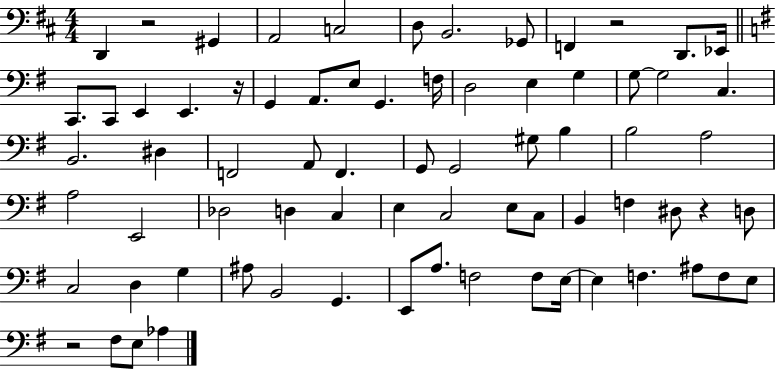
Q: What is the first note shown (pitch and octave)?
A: D2